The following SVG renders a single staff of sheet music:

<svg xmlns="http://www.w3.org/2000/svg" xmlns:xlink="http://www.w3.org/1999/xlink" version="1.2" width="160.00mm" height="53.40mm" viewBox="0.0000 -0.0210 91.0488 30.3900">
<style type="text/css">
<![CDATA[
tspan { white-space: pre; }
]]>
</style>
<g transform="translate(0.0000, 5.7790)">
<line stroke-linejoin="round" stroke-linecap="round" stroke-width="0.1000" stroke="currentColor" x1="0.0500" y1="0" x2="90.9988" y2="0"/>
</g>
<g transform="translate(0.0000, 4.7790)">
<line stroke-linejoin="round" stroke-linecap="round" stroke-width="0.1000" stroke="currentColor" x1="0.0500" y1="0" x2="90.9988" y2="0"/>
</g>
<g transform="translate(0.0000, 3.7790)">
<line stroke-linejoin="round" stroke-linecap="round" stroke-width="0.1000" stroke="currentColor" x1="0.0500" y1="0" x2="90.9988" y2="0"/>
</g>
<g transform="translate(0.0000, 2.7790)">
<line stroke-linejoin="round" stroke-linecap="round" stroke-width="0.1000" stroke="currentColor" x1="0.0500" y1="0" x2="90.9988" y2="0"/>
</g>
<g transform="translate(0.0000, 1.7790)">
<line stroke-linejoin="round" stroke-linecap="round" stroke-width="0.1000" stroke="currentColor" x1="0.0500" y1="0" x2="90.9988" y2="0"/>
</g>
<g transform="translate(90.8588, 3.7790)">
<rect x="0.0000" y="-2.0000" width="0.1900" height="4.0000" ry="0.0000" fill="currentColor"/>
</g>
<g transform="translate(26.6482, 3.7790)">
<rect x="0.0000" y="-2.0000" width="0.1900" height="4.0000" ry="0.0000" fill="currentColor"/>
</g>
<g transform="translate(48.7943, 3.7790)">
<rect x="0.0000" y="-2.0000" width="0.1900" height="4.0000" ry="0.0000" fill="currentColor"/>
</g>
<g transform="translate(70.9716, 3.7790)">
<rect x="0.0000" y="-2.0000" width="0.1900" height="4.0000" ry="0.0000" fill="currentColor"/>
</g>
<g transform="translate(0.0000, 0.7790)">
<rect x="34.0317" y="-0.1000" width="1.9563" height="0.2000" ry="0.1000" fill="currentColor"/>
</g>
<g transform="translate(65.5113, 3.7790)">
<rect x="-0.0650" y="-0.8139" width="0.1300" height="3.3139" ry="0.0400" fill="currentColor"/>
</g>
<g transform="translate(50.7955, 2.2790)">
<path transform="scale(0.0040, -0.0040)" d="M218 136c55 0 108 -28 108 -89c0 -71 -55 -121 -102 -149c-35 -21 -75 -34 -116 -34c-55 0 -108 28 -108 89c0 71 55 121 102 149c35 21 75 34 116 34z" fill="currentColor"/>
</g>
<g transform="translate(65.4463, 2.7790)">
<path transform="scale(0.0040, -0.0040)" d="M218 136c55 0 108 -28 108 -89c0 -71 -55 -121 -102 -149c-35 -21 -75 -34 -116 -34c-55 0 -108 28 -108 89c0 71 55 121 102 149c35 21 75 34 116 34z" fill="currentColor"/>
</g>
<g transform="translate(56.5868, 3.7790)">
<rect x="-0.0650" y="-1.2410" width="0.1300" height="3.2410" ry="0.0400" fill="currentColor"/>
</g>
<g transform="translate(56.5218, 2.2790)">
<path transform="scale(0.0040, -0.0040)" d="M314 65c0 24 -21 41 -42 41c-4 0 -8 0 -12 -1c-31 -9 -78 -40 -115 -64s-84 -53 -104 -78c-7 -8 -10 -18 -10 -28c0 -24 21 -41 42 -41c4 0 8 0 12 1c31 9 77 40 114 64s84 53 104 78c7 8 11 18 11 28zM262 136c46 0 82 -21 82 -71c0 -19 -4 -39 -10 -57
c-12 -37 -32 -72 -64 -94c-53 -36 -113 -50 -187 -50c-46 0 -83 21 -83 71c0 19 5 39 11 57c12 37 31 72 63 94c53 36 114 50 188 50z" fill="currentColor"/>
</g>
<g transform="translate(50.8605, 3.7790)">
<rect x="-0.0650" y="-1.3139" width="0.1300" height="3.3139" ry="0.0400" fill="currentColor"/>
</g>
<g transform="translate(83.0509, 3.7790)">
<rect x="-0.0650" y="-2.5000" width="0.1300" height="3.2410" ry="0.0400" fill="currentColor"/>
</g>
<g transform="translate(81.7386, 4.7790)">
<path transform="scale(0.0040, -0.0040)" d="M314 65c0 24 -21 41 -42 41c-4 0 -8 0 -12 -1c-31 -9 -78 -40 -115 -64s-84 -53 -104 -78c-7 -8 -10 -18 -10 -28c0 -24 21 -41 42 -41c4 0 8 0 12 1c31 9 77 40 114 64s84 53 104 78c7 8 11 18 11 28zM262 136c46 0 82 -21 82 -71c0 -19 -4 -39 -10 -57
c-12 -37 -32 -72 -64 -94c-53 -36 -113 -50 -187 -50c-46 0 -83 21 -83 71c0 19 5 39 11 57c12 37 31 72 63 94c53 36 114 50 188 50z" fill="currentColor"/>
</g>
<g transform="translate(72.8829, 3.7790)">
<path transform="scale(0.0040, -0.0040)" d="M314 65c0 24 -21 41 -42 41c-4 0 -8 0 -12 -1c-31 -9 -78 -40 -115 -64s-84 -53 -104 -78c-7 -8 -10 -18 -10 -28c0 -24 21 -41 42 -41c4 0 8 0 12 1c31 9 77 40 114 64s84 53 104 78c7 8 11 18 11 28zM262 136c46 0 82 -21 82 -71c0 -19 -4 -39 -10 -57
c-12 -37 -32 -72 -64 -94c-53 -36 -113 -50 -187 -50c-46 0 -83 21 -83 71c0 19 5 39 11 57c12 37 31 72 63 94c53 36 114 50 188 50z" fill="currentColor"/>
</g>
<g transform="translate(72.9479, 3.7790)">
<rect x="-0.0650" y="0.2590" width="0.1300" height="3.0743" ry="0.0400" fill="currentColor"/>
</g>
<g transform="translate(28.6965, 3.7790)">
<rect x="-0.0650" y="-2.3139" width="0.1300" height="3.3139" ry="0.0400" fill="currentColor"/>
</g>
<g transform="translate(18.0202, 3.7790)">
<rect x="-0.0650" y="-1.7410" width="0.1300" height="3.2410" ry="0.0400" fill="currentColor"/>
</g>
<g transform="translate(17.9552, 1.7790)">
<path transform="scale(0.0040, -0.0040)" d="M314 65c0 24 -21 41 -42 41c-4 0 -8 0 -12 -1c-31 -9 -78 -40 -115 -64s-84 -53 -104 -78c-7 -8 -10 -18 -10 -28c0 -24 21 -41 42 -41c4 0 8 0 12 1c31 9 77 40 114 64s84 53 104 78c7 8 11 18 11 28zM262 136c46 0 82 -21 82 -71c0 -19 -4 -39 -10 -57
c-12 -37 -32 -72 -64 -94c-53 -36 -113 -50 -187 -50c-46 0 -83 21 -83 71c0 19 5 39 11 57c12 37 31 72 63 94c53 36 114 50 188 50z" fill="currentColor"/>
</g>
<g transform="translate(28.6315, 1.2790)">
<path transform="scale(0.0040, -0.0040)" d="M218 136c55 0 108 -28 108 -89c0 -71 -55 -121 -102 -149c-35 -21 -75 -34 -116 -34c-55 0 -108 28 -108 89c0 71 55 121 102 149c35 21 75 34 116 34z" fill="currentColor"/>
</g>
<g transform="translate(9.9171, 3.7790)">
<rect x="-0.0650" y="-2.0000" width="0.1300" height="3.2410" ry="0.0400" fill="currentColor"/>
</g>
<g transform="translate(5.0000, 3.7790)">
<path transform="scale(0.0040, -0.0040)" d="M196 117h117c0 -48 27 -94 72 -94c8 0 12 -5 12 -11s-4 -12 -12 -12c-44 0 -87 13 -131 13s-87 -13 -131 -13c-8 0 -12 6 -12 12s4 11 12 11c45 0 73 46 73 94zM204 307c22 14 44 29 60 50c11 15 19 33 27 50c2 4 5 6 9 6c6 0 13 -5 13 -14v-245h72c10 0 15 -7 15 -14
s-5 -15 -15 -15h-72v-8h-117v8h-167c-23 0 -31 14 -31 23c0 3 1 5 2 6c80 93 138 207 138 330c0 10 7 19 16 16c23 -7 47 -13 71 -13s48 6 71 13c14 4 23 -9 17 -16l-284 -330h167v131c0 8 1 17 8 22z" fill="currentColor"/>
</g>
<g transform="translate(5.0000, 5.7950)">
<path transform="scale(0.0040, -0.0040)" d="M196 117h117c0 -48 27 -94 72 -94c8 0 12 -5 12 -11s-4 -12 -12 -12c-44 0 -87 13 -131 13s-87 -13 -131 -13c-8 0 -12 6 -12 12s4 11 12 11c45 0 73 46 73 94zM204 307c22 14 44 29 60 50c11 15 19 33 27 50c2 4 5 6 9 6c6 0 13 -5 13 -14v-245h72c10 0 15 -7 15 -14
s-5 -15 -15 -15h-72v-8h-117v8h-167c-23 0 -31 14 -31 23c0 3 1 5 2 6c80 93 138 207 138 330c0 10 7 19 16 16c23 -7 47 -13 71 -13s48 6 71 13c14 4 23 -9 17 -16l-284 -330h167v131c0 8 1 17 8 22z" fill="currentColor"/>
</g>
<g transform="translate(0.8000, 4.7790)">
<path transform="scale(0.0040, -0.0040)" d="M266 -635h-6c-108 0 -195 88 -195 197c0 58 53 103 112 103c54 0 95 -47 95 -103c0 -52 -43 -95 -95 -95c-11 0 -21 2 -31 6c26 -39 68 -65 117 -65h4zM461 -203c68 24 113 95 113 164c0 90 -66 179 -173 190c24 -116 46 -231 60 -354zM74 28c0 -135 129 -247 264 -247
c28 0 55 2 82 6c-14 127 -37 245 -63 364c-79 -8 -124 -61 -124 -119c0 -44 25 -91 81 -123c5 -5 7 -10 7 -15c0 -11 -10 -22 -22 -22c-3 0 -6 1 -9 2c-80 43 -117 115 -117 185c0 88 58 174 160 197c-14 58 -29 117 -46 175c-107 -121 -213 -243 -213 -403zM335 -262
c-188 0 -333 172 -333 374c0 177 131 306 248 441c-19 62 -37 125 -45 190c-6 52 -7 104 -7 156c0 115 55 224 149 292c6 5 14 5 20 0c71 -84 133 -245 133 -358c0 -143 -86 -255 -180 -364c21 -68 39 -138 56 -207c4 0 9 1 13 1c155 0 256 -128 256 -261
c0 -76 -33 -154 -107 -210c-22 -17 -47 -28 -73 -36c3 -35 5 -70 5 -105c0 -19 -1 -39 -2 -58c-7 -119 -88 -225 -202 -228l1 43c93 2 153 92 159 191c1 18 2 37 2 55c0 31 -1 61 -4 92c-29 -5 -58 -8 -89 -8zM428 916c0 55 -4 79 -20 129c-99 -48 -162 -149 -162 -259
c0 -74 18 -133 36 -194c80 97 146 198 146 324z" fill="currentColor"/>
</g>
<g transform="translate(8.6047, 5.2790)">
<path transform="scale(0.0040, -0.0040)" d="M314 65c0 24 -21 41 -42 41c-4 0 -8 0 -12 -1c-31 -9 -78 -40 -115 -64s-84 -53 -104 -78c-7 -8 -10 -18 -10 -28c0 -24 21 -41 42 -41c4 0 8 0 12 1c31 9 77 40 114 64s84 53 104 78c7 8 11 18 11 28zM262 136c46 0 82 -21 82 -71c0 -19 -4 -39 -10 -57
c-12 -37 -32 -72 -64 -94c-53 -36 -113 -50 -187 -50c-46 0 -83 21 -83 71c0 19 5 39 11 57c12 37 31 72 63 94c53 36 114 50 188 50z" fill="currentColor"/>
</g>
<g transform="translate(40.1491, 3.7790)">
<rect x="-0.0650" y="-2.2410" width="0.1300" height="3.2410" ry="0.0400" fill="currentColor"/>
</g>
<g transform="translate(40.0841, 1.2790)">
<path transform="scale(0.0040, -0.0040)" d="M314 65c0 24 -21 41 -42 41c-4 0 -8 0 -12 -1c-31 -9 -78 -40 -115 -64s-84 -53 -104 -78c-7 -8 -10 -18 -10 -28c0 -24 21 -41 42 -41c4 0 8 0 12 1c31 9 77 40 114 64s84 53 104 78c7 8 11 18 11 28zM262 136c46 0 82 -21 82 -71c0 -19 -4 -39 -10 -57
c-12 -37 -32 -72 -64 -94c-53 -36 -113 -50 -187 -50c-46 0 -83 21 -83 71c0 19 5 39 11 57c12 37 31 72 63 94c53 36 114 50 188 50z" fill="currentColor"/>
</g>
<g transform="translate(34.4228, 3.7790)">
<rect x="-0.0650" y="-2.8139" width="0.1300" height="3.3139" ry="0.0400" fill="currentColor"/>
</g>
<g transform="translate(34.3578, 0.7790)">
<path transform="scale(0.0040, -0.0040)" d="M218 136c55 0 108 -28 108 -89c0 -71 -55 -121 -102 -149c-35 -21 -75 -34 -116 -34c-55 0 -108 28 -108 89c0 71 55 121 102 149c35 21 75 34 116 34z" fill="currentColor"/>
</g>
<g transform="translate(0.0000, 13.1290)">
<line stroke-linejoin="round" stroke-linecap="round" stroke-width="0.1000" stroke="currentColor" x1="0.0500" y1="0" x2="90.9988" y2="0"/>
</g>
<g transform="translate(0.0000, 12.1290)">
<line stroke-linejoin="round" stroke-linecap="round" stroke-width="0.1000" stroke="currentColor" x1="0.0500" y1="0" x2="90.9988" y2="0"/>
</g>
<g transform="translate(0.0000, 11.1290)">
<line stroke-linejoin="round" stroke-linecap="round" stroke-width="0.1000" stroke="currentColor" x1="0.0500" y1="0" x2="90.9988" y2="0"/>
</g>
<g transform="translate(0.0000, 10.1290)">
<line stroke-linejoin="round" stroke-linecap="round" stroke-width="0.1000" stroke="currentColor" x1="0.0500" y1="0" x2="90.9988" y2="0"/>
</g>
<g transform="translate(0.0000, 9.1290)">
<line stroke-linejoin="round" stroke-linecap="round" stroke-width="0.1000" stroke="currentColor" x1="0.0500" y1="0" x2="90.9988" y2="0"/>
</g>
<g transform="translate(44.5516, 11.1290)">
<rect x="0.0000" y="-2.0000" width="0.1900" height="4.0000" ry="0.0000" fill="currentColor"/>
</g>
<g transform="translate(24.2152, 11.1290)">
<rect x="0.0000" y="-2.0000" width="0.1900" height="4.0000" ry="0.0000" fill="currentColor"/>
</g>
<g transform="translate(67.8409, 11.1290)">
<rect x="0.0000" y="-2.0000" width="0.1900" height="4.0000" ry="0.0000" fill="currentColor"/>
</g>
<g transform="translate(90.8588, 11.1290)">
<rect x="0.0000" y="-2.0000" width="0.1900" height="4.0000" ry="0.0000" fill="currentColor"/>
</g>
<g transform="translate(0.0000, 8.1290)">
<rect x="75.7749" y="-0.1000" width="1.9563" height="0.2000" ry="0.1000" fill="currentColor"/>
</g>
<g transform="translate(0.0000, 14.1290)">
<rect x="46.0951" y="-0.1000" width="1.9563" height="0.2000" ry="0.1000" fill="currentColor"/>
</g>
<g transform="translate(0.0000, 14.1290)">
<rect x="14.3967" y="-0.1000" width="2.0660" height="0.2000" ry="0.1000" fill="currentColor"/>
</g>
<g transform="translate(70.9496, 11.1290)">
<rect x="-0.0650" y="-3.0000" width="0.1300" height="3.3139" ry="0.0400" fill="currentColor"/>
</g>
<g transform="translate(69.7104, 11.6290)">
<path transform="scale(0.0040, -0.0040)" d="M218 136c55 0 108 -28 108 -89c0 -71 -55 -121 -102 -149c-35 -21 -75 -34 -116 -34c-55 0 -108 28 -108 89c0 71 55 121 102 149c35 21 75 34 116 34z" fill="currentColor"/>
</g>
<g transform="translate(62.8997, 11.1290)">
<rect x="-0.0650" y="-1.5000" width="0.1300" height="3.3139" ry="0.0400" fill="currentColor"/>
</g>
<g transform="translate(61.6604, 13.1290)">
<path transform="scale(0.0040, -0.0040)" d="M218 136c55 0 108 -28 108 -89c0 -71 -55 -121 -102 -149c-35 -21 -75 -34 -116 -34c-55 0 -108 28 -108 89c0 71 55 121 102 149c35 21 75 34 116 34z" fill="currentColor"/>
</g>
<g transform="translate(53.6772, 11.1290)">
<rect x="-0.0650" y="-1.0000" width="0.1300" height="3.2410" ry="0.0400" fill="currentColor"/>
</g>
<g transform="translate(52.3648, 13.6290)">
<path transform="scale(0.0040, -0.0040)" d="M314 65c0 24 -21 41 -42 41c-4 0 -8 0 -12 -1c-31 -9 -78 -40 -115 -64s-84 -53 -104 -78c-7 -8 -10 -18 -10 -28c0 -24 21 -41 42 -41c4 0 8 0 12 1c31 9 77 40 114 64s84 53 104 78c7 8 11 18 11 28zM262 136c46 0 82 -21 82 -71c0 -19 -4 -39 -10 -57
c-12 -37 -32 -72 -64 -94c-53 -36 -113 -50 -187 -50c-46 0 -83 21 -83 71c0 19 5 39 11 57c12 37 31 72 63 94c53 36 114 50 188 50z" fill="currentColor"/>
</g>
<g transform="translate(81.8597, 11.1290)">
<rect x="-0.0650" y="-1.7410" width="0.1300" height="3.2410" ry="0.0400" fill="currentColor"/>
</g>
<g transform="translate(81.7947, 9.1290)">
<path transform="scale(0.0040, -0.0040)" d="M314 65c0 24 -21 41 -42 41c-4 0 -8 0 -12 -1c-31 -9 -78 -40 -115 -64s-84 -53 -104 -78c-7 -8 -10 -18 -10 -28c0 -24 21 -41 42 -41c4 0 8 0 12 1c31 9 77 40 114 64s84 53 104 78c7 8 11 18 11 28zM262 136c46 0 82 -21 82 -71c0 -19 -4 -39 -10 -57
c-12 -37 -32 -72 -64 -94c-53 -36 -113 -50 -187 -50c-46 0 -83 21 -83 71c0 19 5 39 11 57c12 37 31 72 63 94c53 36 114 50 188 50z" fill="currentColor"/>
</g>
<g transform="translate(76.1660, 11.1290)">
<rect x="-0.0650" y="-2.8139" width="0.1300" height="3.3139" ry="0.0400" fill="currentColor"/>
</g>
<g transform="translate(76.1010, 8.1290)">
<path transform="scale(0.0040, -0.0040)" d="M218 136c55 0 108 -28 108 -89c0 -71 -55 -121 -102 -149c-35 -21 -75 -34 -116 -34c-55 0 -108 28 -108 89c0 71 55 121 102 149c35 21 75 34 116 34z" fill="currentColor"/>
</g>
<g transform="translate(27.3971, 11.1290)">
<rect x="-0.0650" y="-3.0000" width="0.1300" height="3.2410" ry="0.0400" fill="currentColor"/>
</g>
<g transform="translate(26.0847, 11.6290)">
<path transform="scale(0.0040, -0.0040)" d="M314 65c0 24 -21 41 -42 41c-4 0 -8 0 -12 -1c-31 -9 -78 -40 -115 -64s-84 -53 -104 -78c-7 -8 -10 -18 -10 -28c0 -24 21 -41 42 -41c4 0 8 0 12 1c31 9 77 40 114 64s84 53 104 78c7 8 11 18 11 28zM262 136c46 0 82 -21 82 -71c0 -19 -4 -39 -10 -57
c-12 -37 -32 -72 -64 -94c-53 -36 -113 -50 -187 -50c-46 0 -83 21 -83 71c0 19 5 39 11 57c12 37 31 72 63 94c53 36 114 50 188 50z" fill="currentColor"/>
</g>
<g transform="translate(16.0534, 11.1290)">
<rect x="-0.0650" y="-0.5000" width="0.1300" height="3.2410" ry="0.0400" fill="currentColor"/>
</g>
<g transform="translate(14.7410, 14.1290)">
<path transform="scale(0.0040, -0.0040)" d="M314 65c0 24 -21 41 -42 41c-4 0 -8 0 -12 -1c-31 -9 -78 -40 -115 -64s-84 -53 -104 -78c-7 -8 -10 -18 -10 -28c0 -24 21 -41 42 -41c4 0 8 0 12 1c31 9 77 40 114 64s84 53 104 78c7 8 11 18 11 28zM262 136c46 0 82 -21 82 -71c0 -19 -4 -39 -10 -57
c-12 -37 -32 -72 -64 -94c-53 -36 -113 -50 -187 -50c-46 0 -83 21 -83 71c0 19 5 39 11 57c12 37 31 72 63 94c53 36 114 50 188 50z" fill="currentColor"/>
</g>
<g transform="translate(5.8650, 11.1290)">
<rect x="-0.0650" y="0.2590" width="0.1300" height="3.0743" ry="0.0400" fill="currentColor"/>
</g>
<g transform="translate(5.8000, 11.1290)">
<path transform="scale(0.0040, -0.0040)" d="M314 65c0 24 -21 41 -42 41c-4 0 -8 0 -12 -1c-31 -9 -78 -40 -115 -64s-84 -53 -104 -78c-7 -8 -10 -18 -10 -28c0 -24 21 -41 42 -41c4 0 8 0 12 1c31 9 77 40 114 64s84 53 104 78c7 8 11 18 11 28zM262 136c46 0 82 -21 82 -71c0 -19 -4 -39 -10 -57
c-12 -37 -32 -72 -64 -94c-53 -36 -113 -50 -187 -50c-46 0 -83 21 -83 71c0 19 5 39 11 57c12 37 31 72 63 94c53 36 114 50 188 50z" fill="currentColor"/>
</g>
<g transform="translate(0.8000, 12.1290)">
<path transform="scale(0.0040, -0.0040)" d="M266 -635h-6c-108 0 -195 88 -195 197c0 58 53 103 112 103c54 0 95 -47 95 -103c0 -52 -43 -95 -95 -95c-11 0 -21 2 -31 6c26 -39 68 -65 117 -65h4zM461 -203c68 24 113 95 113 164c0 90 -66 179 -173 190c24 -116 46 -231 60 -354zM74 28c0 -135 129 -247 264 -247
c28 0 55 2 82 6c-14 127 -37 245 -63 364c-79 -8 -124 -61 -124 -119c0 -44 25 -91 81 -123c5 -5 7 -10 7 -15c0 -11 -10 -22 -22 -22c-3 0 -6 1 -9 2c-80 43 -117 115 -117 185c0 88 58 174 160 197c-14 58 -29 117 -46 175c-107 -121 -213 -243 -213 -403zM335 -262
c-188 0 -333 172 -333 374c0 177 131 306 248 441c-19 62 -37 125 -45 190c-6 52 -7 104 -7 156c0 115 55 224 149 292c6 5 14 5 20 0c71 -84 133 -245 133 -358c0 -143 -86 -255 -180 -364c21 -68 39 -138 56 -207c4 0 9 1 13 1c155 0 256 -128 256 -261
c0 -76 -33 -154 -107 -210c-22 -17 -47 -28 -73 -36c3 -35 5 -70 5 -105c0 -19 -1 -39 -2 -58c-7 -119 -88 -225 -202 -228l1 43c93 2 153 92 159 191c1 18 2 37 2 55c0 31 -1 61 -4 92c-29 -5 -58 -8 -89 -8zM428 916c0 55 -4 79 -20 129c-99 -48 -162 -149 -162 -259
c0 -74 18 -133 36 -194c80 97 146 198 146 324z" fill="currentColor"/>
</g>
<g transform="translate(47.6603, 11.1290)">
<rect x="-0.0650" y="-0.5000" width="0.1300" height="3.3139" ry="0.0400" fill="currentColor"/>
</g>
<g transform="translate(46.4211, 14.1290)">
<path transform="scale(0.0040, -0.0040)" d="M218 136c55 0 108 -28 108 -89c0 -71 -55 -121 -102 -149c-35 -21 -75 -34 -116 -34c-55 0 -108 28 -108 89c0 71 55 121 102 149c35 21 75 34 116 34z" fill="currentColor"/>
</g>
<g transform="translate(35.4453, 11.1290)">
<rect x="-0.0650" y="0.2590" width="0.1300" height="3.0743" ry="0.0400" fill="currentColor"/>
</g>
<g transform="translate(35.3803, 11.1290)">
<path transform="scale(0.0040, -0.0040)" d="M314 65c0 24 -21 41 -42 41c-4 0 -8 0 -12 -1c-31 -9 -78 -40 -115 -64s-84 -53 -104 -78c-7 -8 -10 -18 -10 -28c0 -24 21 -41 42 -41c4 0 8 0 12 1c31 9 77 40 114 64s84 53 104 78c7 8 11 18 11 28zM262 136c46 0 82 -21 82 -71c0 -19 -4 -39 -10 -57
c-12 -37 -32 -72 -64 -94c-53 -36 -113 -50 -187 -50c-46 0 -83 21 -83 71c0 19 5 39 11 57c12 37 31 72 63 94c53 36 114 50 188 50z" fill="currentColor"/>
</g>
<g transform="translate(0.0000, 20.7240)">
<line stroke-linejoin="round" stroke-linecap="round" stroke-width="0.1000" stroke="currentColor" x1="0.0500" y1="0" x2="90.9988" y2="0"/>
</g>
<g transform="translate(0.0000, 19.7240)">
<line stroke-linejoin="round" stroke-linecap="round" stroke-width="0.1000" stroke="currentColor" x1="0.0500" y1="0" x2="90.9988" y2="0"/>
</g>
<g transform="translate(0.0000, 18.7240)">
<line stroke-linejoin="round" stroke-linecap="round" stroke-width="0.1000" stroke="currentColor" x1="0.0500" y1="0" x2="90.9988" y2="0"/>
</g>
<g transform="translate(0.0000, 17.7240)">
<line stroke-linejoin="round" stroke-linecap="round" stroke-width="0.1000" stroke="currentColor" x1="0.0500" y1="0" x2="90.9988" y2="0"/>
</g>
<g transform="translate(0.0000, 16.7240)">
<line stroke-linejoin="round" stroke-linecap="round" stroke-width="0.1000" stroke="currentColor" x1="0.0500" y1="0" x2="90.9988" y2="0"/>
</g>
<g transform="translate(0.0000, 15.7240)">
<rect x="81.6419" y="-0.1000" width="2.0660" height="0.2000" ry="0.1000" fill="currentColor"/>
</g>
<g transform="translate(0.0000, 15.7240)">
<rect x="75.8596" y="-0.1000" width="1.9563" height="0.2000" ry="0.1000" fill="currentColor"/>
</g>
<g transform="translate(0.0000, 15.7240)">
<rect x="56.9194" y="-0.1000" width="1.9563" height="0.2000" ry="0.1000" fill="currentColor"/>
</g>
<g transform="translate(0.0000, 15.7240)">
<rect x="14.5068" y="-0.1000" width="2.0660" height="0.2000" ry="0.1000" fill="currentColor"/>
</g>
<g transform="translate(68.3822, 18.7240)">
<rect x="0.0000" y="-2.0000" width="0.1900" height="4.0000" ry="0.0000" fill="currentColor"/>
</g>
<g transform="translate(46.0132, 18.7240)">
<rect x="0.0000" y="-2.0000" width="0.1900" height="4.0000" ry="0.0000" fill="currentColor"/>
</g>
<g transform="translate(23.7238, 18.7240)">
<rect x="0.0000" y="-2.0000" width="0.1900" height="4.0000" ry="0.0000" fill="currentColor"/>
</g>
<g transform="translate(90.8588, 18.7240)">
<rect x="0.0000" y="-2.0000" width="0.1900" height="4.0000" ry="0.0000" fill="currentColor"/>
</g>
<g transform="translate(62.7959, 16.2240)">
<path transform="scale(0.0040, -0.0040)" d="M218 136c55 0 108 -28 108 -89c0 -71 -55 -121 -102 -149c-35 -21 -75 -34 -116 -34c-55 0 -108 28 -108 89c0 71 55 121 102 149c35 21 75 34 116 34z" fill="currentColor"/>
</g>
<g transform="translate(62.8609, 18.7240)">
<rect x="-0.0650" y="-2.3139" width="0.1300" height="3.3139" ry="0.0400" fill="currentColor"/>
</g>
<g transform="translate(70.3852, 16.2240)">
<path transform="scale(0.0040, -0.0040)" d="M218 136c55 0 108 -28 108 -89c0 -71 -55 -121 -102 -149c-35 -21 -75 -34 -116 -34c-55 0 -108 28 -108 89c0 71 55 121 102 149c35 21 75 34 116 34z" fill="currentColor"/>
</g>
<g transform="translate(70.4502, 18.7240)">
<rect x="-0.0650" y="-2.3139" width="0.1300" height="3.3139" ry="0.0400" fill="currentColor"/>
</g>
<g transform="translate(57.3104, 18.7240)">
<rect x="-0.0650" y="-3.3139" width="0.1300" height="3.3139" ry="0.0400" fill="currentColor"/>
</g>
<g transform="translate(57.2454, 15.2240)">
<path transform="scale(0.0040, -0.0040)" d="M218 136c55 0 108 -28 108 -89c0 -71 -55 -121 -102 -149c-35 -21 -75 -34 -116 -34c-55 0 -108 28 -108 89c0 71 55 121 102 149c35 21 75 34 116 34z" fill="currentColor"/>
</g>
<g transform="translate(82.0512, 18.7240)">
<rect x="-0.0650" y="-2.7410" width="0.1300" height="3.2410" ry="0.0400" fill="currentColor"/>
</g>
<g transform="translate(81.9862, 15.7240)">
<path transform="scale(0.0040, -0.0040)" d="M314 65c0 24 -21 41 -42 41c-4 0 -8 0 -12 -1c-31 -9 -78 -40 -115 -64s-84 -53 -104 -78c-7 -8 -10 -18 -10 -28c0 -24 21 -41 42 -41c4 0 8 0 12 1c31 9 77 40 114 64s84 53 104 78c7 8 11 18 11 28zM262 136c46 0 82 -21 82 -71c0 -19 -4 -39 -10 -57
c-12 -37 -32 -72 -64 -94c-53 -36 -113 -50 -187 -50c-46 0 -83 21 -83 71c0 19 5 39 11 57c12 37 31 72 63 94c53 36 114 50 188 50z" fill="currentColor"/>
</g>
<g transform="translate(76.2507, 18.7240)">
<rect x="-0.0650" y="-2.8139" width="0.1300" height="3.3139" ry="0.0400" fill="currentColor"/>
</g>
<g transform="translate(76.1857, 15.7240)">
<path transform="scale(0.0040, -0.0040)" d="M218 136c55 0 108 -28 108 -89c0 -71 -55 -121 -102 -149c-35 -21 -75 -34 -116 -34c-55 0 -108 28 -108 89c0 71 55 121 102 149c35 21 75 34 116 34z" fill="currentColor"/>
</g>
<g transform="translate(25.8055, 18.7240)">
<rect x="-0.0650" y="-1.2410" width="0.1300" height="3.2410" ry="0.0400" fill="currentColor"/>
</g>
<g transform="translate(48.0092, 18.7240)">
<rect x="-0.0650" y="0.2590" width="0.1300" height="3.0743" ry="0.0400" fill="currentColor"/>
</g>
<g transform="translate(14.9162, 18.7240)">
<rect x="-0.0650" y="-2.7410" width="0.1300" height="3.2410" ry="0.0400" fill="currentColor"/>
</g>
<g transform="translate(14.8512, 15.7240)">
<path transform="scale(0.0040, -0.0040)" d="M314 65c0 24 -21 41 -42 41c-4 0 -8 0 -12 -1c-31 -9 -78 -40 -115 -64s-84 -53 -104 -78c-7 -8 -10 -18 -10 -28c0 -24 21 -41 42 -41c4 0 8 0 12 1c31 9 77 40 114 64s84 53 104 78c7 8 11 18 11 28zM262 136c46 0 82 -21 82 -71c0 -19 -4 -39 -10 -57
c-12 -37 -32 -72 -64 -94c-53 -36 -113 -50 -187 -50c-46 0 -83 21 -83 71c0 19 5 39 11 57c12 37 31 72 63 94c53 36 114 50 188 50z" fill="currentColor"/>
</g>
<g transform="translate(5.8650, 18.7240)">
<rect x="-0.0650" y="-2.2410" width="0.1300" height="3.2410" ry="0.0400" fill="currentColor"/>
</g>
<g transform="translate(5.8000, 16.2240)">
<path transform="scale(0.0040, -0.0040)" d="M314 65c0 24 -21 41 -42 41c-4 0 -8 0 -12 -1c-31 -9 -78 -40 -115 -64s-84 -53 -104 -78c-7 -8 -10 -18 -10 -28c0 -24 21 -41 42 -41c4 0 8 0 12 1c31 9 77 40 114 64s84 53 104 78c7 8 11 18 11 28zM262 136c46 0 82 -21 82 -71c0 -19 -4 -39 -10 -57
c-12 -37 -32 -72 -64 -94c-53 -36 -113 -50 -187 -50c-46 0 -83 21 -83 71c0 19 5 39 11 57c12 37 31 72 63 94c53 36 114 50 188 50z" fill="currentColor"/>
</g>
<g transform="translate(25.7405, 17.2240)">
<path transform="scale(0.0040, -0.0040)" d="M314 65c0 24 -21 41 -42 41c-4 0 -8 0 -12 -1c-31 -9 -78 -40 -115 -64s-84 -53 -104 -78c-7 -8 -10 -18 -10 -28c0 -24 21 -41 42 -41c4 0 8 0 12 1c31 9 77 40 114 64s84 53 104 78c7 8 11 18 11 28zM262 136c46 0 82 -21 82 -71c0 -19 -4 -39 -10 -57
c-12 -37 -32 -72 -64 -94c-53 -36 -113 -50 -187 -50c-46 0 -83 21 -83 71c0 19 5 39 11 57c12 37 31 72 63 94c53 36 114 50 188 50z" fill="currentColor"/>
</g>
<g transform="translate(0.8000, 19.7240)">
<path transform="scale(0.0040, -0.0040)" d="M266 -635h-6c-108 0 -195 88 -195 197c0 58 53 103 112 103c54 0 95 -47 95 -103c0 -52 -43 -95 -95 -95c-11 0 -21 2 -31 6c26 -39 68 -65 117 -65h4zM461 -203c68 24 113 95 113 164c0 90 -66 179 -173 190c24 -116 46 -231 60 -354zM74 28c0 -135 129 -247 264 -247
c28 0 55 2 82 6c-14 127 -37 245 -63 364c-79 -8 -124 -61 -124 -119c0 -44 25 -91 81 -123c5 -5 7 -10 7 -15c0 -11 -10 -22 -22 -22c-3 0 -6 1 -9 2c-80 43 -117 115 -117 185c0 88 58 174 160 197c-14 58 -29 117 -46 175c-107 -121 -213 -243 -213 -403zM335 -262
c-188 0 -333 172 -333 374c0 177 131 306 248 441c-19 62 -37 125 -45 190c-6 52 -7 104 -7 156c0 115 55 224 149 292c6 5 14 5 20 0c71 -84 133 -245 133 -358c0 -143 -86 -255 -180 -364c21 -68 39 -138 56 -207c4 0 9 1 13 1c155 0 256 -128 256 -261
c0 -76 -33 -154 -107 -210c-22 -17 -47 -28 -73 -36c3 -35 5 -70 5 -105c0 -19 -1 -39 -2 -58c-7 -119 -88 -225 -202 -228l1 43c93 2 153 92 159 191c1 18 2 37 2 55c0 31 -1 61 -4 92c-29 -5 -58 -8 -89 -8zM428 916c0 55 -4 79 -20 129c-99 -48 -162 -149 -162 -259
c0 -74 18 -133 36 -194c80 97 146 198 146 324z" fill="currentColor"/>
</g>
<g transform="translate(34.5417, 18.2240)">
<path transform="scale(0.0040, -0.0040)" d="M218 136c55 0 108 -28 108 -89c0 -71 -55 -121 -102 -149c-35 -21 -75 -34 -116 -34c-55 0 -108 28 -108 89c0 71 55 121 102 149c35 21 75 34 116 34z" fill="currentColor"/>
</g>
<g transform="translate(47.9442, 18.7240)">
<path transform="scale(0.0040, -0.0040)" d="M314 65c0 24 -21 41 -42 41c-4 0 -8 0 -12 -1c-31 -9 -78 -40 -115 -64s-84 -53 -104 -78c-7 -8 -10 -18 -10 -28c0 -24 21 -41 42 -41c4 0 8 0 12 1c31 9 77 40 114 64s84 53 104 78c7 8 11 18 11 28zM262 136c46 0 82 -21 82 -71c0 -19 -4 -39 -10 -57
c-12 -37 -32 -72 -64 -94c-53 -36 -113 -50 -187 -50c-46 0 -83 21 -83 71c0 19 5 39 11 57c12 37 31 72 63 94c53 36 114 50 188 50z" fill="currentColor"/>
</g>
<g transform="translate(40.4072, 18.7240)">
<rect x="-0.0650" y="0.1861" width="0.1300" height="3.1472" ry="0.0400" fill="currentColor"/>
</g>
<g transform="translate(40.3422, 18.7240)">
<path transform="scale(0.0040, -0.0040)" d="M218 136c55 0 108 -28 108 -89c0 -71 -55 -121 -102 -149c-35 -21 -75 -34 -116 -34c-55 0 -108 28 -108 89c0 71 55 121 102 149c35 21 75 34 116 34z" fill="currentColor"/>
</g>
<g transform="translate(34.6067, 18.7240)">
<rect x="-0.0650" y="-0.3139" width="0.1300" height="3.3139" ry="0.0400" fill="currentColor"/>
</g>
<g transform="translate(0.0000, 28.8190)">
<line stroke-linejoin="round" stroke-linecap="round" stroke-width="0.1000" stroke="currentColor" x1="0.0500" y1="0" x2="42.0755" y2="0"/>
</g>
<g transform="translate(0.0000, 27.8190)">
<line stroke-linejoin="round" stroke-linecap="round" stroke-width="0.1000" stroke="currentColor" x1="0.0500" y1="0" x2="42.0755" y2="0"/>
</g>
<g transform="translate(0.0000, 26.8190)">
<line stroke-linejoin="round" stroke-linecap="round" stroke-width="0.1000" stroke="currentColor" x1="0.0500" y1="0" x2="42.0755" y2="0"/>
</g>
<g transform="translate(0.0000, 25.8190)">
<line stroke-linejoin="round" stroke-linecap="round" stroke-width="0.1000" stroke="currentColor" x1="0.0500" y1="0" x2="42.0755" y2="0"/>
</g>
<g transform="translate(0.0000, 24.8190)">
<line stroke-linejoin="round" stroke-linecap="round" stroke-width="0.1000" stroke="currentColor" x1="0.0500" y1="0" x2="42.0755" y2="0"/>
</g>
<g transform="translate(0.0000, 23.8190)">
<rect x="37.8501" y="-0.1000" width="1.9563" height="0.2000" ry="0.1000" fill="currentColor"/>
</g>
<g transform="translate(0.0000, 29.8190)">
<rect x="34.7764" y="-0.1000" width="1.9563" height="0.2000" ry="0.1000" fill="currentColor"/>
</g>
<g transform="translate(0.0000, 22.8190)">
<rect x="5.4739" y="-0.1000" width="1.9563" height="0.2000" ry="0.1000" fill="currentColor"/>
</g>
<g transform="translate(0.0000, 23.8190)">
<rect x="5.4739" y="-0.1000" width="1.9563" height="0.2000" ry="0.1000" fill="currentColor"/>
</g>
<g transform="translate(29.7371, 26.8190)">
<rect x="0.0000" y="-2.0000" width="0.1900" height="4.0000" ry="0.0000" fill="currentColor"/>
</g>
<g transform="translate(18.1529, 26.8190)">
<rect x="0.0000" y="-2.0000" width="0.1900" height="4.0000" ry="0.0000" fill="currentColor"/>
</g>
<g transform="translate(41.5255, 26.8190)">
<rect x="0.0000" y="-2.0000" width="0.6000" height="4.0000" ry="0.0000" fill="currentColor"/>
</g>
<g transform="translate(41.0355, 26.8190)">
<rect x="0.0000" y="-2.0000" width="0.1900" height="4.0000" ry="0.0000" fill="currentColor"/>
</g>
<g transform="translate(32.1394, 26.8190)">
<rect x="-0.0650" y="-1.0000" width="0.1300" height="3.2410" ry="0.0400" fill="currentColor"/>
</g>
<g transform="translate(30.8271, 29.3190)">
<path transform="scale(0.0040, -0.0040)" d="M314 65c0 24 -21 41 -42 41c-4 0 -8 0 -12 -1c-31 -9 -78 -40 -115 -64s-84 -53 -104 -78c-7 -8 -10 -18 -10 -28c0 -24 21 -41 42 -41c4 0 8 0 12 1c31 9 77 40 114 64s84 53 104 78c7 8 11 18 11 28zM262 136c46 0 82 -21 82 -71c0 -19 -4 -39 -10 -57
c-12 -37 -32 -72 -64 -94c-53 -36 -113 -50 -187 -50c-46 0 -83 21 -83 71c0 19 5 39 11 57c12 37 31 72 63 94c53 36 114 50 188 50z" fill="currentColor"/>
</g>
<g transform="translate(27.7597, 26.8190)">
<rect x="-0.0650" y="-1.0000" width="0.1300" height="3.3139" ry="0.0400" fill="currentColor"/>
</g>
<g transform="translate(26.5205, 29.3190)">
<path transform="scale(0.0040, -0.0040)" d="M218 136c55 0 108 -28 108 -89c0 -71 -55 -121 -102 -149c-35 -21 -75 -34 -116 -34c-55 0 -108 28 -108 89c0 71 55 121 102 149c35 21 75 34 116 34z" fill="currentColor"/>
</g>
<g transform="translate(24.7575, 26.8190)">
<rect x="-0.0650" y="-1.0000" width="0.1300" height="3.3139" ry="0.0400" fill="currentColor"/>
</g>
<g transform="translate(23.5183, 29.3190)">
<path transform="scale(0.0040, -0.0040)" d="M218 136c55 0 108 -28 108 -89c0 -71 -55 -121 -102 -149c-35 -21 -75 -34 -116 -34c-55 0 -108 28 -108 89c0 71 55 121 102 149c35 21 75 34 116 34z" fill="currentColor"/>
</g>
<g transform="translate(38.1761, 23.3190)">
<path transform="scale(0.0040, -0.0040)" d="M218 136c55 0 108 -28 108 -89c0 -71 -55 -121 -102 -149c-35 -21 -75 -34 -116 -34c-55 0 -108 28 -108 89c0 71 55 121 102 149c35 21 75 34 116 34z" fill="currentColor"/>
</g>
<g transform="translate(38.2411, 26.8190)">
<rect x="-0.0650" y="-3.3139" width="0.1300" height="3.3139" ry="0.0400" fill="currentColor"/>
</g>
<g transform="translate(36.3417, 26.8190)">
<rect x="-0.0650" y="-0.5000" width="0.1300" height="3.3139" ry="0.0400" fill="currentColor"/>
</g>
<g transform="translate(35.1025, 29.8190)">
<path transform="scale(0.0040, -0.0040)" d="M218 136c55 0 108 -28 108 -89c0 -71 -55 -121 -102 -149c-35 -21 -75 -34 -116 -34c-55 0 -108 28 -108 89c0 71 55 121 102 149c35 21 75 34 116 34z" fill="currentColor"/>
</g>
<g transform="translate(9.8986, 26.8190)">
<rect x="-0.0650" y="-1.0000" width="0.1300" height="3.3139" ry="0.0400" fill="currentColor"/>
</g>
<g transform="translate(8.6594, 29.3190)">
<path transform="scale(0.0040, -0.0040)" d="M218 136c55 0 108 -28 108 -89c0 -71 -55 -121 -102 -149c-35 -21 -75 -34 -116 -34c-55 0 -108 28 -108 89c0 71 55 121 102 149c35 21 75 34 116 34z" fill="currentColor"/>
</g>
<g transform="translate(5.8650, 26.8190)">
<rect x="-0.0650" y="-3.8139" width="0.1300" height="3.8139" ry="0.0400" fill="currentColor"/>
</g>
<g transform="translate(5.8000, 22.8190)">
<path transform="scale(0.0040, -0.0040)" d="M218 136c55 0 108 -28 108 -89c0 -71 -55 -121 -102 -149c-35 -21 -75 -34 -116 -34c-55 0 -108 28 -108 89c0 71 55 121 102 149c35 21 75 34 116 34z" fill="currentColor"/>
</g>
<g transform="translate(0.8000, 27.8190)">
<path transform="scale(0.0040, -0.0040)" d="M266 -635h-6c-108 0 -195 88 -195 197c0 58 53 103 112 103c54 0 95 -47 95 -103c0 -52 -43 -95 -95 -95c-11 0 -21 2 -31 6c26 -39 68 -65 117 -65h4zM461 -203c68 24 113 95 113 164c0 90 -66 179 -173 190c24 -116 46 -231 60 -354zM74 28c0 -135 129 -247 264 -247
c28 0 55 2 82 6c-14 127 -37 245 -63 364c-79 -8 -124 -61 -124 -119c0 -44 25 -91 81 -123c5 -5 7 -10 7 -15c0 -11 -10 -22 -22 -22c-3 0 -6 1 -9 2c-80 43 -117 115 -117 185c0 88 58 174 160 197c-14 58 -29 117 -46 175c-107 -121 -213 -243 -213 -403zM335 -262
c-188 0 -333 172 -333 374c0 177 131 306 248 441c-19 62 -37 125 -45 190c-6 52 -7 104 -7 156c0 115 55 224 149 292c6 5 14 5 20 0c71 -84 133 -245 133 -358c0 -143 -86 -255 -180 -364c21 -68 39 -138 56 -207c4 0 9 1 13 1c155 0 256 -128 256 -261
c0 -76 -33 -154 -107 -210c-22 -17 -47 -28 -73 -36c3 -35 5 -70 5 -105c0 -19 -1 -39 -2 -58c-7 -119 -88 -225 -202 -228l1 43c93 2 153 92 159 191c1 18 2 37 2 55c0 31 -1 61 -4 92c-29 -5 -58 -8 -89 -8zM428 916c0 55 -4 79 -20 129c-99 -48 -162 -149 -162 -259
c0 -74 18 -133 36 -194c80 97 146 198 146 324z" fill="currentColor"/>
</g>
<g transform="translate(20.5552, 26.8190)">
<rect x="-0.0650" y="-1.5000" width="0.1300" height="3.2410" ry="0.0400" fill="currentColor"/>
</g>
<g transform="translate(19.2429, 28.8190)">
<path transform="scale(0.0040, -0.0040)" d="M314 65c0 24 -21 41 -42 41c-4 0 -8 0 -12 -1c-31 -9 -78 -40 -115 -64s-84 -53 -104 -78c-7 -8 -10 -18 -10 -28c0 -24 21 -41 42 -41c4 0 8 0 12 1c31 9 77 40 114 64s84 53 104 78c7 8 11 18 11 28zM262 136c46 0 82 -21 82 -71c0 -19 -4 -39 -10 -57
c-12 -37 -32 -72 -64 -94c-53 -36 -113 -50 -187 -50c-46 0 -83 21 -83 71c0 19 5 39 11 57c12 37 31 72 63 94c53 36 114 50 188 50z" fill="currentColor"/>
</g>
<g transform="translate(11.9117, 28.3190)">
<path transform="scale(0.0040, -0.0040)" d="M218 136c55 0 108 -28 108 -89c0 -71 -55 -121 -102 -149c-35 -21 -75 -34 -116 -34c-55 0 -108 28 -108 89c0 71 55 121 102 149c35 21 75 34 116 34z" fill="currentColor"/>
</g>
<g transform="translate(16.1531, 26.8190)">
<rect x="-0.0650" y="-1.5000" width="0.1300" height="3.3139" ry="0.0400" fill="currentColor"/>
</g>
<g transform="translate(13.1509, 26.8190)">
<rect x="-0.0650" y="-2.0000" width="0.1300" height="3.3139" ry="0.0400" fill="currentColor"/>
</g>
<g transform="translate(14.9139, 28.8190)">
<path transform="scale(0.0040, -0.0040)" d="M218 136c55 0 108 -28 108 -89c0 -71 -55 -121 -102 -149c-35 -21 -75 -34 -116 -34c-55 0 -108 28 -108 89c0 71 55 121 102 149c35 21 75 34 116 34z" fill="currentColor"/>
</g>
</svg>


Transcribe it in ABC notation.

X:1
T:
M:4/4
L:1/8
K:C
F4 f4 | g2 a2 g4 | e2 e4 d2 | B4 G4 |
B4 C4 | A4 B4 | C2 D4 E2 | A2 a2 f4 |
g4 a4 | e4 c2 B2 | B4 b2 g2 | g2 a2 a4 |
c'2 D2 F2 E2 | E4 D2 D2 | D4 C2 b2 |]